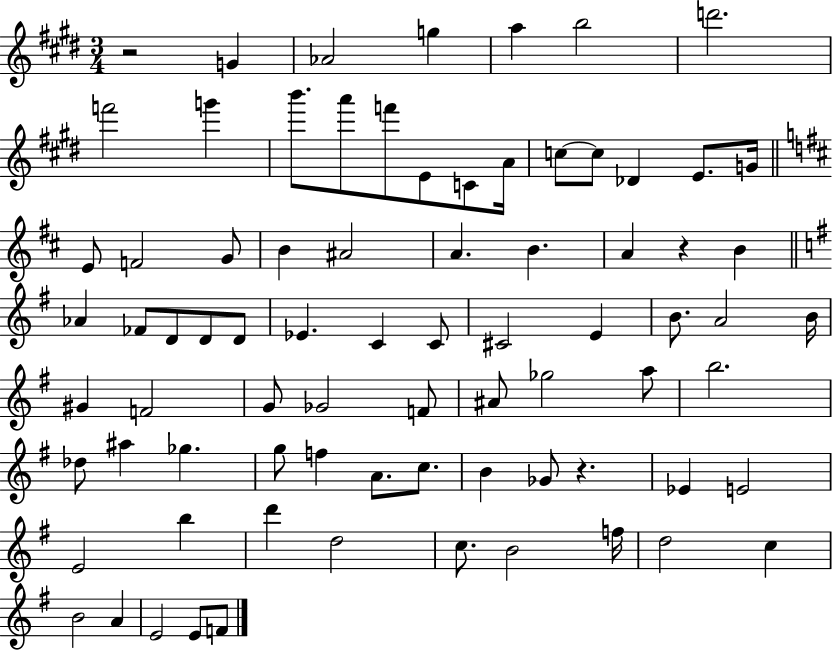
{
  \clef treble
  \numericTimeSignature
  \time 3/4
  \key e \major
  r2 g'4 | aes'2 g''4 | a''4 b''2 | d'''2. | \break f'''2 g'''4 | b'''8. a'''8 f'''8 e'8 c'8 a'16 | c''8~ c''8 des'4 e'8. g'16 | \bar "||" \break \key d \major e'8 f'2 g'8 | b'4 ais'2 | a'4. b'4. | a'4 r4 b'4 | \break \bar "||" \break \key e \minor aes'4 fes'8 d'8 d'8 d'8 | ees'4. c'4 c'8 | cis'2 e'4 | b'8. a'2 b'16 | \break gis'4 f'2 | g'8 ges'2 f'8 | ais'8 ges''2 a''8 | b''2. | \break des''8 ais''4 ges''4. | g''8 f''4 a'8. c''8. | b'4 ges'8 r4. | ees'4 e'2 | \break e'2 b''4 | d'''4 d''2 | c''8. b'2 f''16 | d''2 c''4 | \break b'2 a'4 | e'2 e'8 f'8 | \bar "|."
}